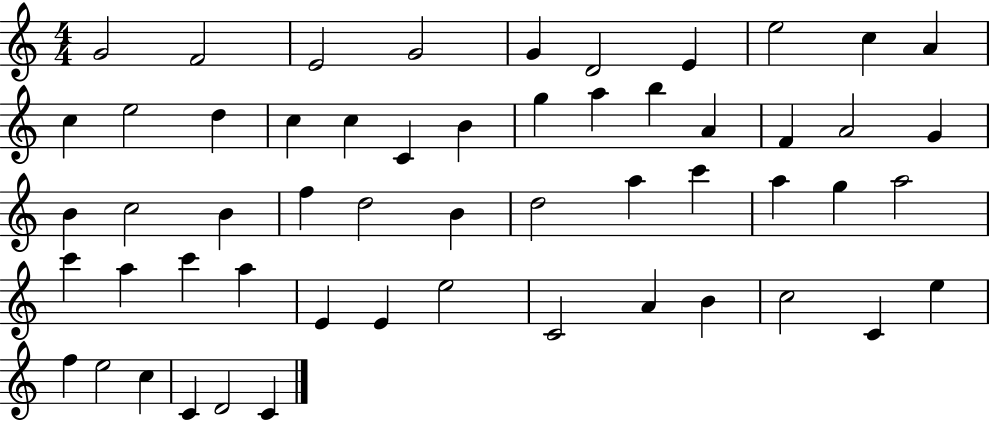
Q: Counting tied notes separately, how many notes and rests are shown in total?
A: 55